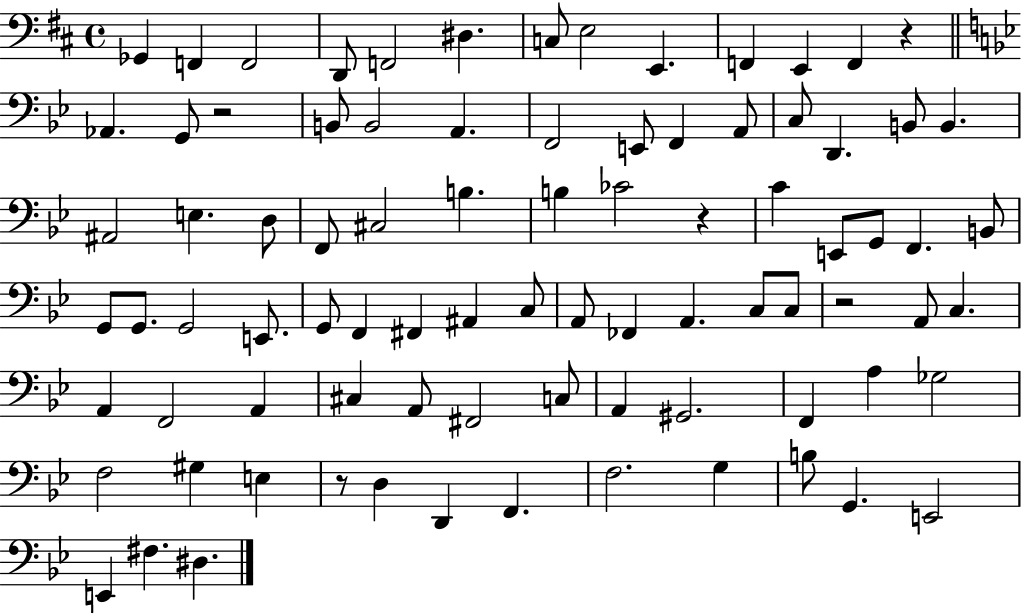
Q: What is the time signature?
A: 4/4